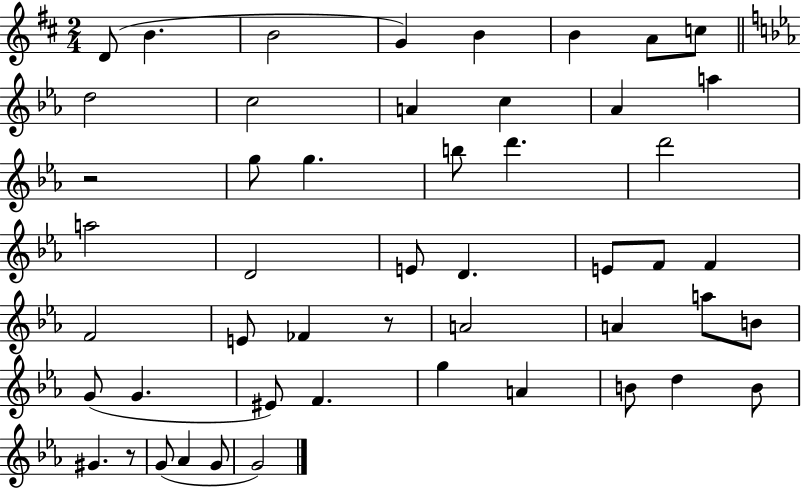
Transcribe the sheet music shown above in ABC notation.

X:1
T:
M:2/4
L:1/8
K:D
(D B3 | B4 | G2) B2 | B2 A =c ||
K:Cm
d4 | c4 | =A2 c2 | A2 =a2 |
z4 | g g3 | =b d'3 | d'4 |
=a4 | D4 | =E D3 | =E F F2 |
F4 | =E _F2 z | =A4 | =A2 =a =B |
(G G3 | ^E) F3 | g2 =A2 | =B d2 =B |
^G3 z | (G A2 G | G4) |]